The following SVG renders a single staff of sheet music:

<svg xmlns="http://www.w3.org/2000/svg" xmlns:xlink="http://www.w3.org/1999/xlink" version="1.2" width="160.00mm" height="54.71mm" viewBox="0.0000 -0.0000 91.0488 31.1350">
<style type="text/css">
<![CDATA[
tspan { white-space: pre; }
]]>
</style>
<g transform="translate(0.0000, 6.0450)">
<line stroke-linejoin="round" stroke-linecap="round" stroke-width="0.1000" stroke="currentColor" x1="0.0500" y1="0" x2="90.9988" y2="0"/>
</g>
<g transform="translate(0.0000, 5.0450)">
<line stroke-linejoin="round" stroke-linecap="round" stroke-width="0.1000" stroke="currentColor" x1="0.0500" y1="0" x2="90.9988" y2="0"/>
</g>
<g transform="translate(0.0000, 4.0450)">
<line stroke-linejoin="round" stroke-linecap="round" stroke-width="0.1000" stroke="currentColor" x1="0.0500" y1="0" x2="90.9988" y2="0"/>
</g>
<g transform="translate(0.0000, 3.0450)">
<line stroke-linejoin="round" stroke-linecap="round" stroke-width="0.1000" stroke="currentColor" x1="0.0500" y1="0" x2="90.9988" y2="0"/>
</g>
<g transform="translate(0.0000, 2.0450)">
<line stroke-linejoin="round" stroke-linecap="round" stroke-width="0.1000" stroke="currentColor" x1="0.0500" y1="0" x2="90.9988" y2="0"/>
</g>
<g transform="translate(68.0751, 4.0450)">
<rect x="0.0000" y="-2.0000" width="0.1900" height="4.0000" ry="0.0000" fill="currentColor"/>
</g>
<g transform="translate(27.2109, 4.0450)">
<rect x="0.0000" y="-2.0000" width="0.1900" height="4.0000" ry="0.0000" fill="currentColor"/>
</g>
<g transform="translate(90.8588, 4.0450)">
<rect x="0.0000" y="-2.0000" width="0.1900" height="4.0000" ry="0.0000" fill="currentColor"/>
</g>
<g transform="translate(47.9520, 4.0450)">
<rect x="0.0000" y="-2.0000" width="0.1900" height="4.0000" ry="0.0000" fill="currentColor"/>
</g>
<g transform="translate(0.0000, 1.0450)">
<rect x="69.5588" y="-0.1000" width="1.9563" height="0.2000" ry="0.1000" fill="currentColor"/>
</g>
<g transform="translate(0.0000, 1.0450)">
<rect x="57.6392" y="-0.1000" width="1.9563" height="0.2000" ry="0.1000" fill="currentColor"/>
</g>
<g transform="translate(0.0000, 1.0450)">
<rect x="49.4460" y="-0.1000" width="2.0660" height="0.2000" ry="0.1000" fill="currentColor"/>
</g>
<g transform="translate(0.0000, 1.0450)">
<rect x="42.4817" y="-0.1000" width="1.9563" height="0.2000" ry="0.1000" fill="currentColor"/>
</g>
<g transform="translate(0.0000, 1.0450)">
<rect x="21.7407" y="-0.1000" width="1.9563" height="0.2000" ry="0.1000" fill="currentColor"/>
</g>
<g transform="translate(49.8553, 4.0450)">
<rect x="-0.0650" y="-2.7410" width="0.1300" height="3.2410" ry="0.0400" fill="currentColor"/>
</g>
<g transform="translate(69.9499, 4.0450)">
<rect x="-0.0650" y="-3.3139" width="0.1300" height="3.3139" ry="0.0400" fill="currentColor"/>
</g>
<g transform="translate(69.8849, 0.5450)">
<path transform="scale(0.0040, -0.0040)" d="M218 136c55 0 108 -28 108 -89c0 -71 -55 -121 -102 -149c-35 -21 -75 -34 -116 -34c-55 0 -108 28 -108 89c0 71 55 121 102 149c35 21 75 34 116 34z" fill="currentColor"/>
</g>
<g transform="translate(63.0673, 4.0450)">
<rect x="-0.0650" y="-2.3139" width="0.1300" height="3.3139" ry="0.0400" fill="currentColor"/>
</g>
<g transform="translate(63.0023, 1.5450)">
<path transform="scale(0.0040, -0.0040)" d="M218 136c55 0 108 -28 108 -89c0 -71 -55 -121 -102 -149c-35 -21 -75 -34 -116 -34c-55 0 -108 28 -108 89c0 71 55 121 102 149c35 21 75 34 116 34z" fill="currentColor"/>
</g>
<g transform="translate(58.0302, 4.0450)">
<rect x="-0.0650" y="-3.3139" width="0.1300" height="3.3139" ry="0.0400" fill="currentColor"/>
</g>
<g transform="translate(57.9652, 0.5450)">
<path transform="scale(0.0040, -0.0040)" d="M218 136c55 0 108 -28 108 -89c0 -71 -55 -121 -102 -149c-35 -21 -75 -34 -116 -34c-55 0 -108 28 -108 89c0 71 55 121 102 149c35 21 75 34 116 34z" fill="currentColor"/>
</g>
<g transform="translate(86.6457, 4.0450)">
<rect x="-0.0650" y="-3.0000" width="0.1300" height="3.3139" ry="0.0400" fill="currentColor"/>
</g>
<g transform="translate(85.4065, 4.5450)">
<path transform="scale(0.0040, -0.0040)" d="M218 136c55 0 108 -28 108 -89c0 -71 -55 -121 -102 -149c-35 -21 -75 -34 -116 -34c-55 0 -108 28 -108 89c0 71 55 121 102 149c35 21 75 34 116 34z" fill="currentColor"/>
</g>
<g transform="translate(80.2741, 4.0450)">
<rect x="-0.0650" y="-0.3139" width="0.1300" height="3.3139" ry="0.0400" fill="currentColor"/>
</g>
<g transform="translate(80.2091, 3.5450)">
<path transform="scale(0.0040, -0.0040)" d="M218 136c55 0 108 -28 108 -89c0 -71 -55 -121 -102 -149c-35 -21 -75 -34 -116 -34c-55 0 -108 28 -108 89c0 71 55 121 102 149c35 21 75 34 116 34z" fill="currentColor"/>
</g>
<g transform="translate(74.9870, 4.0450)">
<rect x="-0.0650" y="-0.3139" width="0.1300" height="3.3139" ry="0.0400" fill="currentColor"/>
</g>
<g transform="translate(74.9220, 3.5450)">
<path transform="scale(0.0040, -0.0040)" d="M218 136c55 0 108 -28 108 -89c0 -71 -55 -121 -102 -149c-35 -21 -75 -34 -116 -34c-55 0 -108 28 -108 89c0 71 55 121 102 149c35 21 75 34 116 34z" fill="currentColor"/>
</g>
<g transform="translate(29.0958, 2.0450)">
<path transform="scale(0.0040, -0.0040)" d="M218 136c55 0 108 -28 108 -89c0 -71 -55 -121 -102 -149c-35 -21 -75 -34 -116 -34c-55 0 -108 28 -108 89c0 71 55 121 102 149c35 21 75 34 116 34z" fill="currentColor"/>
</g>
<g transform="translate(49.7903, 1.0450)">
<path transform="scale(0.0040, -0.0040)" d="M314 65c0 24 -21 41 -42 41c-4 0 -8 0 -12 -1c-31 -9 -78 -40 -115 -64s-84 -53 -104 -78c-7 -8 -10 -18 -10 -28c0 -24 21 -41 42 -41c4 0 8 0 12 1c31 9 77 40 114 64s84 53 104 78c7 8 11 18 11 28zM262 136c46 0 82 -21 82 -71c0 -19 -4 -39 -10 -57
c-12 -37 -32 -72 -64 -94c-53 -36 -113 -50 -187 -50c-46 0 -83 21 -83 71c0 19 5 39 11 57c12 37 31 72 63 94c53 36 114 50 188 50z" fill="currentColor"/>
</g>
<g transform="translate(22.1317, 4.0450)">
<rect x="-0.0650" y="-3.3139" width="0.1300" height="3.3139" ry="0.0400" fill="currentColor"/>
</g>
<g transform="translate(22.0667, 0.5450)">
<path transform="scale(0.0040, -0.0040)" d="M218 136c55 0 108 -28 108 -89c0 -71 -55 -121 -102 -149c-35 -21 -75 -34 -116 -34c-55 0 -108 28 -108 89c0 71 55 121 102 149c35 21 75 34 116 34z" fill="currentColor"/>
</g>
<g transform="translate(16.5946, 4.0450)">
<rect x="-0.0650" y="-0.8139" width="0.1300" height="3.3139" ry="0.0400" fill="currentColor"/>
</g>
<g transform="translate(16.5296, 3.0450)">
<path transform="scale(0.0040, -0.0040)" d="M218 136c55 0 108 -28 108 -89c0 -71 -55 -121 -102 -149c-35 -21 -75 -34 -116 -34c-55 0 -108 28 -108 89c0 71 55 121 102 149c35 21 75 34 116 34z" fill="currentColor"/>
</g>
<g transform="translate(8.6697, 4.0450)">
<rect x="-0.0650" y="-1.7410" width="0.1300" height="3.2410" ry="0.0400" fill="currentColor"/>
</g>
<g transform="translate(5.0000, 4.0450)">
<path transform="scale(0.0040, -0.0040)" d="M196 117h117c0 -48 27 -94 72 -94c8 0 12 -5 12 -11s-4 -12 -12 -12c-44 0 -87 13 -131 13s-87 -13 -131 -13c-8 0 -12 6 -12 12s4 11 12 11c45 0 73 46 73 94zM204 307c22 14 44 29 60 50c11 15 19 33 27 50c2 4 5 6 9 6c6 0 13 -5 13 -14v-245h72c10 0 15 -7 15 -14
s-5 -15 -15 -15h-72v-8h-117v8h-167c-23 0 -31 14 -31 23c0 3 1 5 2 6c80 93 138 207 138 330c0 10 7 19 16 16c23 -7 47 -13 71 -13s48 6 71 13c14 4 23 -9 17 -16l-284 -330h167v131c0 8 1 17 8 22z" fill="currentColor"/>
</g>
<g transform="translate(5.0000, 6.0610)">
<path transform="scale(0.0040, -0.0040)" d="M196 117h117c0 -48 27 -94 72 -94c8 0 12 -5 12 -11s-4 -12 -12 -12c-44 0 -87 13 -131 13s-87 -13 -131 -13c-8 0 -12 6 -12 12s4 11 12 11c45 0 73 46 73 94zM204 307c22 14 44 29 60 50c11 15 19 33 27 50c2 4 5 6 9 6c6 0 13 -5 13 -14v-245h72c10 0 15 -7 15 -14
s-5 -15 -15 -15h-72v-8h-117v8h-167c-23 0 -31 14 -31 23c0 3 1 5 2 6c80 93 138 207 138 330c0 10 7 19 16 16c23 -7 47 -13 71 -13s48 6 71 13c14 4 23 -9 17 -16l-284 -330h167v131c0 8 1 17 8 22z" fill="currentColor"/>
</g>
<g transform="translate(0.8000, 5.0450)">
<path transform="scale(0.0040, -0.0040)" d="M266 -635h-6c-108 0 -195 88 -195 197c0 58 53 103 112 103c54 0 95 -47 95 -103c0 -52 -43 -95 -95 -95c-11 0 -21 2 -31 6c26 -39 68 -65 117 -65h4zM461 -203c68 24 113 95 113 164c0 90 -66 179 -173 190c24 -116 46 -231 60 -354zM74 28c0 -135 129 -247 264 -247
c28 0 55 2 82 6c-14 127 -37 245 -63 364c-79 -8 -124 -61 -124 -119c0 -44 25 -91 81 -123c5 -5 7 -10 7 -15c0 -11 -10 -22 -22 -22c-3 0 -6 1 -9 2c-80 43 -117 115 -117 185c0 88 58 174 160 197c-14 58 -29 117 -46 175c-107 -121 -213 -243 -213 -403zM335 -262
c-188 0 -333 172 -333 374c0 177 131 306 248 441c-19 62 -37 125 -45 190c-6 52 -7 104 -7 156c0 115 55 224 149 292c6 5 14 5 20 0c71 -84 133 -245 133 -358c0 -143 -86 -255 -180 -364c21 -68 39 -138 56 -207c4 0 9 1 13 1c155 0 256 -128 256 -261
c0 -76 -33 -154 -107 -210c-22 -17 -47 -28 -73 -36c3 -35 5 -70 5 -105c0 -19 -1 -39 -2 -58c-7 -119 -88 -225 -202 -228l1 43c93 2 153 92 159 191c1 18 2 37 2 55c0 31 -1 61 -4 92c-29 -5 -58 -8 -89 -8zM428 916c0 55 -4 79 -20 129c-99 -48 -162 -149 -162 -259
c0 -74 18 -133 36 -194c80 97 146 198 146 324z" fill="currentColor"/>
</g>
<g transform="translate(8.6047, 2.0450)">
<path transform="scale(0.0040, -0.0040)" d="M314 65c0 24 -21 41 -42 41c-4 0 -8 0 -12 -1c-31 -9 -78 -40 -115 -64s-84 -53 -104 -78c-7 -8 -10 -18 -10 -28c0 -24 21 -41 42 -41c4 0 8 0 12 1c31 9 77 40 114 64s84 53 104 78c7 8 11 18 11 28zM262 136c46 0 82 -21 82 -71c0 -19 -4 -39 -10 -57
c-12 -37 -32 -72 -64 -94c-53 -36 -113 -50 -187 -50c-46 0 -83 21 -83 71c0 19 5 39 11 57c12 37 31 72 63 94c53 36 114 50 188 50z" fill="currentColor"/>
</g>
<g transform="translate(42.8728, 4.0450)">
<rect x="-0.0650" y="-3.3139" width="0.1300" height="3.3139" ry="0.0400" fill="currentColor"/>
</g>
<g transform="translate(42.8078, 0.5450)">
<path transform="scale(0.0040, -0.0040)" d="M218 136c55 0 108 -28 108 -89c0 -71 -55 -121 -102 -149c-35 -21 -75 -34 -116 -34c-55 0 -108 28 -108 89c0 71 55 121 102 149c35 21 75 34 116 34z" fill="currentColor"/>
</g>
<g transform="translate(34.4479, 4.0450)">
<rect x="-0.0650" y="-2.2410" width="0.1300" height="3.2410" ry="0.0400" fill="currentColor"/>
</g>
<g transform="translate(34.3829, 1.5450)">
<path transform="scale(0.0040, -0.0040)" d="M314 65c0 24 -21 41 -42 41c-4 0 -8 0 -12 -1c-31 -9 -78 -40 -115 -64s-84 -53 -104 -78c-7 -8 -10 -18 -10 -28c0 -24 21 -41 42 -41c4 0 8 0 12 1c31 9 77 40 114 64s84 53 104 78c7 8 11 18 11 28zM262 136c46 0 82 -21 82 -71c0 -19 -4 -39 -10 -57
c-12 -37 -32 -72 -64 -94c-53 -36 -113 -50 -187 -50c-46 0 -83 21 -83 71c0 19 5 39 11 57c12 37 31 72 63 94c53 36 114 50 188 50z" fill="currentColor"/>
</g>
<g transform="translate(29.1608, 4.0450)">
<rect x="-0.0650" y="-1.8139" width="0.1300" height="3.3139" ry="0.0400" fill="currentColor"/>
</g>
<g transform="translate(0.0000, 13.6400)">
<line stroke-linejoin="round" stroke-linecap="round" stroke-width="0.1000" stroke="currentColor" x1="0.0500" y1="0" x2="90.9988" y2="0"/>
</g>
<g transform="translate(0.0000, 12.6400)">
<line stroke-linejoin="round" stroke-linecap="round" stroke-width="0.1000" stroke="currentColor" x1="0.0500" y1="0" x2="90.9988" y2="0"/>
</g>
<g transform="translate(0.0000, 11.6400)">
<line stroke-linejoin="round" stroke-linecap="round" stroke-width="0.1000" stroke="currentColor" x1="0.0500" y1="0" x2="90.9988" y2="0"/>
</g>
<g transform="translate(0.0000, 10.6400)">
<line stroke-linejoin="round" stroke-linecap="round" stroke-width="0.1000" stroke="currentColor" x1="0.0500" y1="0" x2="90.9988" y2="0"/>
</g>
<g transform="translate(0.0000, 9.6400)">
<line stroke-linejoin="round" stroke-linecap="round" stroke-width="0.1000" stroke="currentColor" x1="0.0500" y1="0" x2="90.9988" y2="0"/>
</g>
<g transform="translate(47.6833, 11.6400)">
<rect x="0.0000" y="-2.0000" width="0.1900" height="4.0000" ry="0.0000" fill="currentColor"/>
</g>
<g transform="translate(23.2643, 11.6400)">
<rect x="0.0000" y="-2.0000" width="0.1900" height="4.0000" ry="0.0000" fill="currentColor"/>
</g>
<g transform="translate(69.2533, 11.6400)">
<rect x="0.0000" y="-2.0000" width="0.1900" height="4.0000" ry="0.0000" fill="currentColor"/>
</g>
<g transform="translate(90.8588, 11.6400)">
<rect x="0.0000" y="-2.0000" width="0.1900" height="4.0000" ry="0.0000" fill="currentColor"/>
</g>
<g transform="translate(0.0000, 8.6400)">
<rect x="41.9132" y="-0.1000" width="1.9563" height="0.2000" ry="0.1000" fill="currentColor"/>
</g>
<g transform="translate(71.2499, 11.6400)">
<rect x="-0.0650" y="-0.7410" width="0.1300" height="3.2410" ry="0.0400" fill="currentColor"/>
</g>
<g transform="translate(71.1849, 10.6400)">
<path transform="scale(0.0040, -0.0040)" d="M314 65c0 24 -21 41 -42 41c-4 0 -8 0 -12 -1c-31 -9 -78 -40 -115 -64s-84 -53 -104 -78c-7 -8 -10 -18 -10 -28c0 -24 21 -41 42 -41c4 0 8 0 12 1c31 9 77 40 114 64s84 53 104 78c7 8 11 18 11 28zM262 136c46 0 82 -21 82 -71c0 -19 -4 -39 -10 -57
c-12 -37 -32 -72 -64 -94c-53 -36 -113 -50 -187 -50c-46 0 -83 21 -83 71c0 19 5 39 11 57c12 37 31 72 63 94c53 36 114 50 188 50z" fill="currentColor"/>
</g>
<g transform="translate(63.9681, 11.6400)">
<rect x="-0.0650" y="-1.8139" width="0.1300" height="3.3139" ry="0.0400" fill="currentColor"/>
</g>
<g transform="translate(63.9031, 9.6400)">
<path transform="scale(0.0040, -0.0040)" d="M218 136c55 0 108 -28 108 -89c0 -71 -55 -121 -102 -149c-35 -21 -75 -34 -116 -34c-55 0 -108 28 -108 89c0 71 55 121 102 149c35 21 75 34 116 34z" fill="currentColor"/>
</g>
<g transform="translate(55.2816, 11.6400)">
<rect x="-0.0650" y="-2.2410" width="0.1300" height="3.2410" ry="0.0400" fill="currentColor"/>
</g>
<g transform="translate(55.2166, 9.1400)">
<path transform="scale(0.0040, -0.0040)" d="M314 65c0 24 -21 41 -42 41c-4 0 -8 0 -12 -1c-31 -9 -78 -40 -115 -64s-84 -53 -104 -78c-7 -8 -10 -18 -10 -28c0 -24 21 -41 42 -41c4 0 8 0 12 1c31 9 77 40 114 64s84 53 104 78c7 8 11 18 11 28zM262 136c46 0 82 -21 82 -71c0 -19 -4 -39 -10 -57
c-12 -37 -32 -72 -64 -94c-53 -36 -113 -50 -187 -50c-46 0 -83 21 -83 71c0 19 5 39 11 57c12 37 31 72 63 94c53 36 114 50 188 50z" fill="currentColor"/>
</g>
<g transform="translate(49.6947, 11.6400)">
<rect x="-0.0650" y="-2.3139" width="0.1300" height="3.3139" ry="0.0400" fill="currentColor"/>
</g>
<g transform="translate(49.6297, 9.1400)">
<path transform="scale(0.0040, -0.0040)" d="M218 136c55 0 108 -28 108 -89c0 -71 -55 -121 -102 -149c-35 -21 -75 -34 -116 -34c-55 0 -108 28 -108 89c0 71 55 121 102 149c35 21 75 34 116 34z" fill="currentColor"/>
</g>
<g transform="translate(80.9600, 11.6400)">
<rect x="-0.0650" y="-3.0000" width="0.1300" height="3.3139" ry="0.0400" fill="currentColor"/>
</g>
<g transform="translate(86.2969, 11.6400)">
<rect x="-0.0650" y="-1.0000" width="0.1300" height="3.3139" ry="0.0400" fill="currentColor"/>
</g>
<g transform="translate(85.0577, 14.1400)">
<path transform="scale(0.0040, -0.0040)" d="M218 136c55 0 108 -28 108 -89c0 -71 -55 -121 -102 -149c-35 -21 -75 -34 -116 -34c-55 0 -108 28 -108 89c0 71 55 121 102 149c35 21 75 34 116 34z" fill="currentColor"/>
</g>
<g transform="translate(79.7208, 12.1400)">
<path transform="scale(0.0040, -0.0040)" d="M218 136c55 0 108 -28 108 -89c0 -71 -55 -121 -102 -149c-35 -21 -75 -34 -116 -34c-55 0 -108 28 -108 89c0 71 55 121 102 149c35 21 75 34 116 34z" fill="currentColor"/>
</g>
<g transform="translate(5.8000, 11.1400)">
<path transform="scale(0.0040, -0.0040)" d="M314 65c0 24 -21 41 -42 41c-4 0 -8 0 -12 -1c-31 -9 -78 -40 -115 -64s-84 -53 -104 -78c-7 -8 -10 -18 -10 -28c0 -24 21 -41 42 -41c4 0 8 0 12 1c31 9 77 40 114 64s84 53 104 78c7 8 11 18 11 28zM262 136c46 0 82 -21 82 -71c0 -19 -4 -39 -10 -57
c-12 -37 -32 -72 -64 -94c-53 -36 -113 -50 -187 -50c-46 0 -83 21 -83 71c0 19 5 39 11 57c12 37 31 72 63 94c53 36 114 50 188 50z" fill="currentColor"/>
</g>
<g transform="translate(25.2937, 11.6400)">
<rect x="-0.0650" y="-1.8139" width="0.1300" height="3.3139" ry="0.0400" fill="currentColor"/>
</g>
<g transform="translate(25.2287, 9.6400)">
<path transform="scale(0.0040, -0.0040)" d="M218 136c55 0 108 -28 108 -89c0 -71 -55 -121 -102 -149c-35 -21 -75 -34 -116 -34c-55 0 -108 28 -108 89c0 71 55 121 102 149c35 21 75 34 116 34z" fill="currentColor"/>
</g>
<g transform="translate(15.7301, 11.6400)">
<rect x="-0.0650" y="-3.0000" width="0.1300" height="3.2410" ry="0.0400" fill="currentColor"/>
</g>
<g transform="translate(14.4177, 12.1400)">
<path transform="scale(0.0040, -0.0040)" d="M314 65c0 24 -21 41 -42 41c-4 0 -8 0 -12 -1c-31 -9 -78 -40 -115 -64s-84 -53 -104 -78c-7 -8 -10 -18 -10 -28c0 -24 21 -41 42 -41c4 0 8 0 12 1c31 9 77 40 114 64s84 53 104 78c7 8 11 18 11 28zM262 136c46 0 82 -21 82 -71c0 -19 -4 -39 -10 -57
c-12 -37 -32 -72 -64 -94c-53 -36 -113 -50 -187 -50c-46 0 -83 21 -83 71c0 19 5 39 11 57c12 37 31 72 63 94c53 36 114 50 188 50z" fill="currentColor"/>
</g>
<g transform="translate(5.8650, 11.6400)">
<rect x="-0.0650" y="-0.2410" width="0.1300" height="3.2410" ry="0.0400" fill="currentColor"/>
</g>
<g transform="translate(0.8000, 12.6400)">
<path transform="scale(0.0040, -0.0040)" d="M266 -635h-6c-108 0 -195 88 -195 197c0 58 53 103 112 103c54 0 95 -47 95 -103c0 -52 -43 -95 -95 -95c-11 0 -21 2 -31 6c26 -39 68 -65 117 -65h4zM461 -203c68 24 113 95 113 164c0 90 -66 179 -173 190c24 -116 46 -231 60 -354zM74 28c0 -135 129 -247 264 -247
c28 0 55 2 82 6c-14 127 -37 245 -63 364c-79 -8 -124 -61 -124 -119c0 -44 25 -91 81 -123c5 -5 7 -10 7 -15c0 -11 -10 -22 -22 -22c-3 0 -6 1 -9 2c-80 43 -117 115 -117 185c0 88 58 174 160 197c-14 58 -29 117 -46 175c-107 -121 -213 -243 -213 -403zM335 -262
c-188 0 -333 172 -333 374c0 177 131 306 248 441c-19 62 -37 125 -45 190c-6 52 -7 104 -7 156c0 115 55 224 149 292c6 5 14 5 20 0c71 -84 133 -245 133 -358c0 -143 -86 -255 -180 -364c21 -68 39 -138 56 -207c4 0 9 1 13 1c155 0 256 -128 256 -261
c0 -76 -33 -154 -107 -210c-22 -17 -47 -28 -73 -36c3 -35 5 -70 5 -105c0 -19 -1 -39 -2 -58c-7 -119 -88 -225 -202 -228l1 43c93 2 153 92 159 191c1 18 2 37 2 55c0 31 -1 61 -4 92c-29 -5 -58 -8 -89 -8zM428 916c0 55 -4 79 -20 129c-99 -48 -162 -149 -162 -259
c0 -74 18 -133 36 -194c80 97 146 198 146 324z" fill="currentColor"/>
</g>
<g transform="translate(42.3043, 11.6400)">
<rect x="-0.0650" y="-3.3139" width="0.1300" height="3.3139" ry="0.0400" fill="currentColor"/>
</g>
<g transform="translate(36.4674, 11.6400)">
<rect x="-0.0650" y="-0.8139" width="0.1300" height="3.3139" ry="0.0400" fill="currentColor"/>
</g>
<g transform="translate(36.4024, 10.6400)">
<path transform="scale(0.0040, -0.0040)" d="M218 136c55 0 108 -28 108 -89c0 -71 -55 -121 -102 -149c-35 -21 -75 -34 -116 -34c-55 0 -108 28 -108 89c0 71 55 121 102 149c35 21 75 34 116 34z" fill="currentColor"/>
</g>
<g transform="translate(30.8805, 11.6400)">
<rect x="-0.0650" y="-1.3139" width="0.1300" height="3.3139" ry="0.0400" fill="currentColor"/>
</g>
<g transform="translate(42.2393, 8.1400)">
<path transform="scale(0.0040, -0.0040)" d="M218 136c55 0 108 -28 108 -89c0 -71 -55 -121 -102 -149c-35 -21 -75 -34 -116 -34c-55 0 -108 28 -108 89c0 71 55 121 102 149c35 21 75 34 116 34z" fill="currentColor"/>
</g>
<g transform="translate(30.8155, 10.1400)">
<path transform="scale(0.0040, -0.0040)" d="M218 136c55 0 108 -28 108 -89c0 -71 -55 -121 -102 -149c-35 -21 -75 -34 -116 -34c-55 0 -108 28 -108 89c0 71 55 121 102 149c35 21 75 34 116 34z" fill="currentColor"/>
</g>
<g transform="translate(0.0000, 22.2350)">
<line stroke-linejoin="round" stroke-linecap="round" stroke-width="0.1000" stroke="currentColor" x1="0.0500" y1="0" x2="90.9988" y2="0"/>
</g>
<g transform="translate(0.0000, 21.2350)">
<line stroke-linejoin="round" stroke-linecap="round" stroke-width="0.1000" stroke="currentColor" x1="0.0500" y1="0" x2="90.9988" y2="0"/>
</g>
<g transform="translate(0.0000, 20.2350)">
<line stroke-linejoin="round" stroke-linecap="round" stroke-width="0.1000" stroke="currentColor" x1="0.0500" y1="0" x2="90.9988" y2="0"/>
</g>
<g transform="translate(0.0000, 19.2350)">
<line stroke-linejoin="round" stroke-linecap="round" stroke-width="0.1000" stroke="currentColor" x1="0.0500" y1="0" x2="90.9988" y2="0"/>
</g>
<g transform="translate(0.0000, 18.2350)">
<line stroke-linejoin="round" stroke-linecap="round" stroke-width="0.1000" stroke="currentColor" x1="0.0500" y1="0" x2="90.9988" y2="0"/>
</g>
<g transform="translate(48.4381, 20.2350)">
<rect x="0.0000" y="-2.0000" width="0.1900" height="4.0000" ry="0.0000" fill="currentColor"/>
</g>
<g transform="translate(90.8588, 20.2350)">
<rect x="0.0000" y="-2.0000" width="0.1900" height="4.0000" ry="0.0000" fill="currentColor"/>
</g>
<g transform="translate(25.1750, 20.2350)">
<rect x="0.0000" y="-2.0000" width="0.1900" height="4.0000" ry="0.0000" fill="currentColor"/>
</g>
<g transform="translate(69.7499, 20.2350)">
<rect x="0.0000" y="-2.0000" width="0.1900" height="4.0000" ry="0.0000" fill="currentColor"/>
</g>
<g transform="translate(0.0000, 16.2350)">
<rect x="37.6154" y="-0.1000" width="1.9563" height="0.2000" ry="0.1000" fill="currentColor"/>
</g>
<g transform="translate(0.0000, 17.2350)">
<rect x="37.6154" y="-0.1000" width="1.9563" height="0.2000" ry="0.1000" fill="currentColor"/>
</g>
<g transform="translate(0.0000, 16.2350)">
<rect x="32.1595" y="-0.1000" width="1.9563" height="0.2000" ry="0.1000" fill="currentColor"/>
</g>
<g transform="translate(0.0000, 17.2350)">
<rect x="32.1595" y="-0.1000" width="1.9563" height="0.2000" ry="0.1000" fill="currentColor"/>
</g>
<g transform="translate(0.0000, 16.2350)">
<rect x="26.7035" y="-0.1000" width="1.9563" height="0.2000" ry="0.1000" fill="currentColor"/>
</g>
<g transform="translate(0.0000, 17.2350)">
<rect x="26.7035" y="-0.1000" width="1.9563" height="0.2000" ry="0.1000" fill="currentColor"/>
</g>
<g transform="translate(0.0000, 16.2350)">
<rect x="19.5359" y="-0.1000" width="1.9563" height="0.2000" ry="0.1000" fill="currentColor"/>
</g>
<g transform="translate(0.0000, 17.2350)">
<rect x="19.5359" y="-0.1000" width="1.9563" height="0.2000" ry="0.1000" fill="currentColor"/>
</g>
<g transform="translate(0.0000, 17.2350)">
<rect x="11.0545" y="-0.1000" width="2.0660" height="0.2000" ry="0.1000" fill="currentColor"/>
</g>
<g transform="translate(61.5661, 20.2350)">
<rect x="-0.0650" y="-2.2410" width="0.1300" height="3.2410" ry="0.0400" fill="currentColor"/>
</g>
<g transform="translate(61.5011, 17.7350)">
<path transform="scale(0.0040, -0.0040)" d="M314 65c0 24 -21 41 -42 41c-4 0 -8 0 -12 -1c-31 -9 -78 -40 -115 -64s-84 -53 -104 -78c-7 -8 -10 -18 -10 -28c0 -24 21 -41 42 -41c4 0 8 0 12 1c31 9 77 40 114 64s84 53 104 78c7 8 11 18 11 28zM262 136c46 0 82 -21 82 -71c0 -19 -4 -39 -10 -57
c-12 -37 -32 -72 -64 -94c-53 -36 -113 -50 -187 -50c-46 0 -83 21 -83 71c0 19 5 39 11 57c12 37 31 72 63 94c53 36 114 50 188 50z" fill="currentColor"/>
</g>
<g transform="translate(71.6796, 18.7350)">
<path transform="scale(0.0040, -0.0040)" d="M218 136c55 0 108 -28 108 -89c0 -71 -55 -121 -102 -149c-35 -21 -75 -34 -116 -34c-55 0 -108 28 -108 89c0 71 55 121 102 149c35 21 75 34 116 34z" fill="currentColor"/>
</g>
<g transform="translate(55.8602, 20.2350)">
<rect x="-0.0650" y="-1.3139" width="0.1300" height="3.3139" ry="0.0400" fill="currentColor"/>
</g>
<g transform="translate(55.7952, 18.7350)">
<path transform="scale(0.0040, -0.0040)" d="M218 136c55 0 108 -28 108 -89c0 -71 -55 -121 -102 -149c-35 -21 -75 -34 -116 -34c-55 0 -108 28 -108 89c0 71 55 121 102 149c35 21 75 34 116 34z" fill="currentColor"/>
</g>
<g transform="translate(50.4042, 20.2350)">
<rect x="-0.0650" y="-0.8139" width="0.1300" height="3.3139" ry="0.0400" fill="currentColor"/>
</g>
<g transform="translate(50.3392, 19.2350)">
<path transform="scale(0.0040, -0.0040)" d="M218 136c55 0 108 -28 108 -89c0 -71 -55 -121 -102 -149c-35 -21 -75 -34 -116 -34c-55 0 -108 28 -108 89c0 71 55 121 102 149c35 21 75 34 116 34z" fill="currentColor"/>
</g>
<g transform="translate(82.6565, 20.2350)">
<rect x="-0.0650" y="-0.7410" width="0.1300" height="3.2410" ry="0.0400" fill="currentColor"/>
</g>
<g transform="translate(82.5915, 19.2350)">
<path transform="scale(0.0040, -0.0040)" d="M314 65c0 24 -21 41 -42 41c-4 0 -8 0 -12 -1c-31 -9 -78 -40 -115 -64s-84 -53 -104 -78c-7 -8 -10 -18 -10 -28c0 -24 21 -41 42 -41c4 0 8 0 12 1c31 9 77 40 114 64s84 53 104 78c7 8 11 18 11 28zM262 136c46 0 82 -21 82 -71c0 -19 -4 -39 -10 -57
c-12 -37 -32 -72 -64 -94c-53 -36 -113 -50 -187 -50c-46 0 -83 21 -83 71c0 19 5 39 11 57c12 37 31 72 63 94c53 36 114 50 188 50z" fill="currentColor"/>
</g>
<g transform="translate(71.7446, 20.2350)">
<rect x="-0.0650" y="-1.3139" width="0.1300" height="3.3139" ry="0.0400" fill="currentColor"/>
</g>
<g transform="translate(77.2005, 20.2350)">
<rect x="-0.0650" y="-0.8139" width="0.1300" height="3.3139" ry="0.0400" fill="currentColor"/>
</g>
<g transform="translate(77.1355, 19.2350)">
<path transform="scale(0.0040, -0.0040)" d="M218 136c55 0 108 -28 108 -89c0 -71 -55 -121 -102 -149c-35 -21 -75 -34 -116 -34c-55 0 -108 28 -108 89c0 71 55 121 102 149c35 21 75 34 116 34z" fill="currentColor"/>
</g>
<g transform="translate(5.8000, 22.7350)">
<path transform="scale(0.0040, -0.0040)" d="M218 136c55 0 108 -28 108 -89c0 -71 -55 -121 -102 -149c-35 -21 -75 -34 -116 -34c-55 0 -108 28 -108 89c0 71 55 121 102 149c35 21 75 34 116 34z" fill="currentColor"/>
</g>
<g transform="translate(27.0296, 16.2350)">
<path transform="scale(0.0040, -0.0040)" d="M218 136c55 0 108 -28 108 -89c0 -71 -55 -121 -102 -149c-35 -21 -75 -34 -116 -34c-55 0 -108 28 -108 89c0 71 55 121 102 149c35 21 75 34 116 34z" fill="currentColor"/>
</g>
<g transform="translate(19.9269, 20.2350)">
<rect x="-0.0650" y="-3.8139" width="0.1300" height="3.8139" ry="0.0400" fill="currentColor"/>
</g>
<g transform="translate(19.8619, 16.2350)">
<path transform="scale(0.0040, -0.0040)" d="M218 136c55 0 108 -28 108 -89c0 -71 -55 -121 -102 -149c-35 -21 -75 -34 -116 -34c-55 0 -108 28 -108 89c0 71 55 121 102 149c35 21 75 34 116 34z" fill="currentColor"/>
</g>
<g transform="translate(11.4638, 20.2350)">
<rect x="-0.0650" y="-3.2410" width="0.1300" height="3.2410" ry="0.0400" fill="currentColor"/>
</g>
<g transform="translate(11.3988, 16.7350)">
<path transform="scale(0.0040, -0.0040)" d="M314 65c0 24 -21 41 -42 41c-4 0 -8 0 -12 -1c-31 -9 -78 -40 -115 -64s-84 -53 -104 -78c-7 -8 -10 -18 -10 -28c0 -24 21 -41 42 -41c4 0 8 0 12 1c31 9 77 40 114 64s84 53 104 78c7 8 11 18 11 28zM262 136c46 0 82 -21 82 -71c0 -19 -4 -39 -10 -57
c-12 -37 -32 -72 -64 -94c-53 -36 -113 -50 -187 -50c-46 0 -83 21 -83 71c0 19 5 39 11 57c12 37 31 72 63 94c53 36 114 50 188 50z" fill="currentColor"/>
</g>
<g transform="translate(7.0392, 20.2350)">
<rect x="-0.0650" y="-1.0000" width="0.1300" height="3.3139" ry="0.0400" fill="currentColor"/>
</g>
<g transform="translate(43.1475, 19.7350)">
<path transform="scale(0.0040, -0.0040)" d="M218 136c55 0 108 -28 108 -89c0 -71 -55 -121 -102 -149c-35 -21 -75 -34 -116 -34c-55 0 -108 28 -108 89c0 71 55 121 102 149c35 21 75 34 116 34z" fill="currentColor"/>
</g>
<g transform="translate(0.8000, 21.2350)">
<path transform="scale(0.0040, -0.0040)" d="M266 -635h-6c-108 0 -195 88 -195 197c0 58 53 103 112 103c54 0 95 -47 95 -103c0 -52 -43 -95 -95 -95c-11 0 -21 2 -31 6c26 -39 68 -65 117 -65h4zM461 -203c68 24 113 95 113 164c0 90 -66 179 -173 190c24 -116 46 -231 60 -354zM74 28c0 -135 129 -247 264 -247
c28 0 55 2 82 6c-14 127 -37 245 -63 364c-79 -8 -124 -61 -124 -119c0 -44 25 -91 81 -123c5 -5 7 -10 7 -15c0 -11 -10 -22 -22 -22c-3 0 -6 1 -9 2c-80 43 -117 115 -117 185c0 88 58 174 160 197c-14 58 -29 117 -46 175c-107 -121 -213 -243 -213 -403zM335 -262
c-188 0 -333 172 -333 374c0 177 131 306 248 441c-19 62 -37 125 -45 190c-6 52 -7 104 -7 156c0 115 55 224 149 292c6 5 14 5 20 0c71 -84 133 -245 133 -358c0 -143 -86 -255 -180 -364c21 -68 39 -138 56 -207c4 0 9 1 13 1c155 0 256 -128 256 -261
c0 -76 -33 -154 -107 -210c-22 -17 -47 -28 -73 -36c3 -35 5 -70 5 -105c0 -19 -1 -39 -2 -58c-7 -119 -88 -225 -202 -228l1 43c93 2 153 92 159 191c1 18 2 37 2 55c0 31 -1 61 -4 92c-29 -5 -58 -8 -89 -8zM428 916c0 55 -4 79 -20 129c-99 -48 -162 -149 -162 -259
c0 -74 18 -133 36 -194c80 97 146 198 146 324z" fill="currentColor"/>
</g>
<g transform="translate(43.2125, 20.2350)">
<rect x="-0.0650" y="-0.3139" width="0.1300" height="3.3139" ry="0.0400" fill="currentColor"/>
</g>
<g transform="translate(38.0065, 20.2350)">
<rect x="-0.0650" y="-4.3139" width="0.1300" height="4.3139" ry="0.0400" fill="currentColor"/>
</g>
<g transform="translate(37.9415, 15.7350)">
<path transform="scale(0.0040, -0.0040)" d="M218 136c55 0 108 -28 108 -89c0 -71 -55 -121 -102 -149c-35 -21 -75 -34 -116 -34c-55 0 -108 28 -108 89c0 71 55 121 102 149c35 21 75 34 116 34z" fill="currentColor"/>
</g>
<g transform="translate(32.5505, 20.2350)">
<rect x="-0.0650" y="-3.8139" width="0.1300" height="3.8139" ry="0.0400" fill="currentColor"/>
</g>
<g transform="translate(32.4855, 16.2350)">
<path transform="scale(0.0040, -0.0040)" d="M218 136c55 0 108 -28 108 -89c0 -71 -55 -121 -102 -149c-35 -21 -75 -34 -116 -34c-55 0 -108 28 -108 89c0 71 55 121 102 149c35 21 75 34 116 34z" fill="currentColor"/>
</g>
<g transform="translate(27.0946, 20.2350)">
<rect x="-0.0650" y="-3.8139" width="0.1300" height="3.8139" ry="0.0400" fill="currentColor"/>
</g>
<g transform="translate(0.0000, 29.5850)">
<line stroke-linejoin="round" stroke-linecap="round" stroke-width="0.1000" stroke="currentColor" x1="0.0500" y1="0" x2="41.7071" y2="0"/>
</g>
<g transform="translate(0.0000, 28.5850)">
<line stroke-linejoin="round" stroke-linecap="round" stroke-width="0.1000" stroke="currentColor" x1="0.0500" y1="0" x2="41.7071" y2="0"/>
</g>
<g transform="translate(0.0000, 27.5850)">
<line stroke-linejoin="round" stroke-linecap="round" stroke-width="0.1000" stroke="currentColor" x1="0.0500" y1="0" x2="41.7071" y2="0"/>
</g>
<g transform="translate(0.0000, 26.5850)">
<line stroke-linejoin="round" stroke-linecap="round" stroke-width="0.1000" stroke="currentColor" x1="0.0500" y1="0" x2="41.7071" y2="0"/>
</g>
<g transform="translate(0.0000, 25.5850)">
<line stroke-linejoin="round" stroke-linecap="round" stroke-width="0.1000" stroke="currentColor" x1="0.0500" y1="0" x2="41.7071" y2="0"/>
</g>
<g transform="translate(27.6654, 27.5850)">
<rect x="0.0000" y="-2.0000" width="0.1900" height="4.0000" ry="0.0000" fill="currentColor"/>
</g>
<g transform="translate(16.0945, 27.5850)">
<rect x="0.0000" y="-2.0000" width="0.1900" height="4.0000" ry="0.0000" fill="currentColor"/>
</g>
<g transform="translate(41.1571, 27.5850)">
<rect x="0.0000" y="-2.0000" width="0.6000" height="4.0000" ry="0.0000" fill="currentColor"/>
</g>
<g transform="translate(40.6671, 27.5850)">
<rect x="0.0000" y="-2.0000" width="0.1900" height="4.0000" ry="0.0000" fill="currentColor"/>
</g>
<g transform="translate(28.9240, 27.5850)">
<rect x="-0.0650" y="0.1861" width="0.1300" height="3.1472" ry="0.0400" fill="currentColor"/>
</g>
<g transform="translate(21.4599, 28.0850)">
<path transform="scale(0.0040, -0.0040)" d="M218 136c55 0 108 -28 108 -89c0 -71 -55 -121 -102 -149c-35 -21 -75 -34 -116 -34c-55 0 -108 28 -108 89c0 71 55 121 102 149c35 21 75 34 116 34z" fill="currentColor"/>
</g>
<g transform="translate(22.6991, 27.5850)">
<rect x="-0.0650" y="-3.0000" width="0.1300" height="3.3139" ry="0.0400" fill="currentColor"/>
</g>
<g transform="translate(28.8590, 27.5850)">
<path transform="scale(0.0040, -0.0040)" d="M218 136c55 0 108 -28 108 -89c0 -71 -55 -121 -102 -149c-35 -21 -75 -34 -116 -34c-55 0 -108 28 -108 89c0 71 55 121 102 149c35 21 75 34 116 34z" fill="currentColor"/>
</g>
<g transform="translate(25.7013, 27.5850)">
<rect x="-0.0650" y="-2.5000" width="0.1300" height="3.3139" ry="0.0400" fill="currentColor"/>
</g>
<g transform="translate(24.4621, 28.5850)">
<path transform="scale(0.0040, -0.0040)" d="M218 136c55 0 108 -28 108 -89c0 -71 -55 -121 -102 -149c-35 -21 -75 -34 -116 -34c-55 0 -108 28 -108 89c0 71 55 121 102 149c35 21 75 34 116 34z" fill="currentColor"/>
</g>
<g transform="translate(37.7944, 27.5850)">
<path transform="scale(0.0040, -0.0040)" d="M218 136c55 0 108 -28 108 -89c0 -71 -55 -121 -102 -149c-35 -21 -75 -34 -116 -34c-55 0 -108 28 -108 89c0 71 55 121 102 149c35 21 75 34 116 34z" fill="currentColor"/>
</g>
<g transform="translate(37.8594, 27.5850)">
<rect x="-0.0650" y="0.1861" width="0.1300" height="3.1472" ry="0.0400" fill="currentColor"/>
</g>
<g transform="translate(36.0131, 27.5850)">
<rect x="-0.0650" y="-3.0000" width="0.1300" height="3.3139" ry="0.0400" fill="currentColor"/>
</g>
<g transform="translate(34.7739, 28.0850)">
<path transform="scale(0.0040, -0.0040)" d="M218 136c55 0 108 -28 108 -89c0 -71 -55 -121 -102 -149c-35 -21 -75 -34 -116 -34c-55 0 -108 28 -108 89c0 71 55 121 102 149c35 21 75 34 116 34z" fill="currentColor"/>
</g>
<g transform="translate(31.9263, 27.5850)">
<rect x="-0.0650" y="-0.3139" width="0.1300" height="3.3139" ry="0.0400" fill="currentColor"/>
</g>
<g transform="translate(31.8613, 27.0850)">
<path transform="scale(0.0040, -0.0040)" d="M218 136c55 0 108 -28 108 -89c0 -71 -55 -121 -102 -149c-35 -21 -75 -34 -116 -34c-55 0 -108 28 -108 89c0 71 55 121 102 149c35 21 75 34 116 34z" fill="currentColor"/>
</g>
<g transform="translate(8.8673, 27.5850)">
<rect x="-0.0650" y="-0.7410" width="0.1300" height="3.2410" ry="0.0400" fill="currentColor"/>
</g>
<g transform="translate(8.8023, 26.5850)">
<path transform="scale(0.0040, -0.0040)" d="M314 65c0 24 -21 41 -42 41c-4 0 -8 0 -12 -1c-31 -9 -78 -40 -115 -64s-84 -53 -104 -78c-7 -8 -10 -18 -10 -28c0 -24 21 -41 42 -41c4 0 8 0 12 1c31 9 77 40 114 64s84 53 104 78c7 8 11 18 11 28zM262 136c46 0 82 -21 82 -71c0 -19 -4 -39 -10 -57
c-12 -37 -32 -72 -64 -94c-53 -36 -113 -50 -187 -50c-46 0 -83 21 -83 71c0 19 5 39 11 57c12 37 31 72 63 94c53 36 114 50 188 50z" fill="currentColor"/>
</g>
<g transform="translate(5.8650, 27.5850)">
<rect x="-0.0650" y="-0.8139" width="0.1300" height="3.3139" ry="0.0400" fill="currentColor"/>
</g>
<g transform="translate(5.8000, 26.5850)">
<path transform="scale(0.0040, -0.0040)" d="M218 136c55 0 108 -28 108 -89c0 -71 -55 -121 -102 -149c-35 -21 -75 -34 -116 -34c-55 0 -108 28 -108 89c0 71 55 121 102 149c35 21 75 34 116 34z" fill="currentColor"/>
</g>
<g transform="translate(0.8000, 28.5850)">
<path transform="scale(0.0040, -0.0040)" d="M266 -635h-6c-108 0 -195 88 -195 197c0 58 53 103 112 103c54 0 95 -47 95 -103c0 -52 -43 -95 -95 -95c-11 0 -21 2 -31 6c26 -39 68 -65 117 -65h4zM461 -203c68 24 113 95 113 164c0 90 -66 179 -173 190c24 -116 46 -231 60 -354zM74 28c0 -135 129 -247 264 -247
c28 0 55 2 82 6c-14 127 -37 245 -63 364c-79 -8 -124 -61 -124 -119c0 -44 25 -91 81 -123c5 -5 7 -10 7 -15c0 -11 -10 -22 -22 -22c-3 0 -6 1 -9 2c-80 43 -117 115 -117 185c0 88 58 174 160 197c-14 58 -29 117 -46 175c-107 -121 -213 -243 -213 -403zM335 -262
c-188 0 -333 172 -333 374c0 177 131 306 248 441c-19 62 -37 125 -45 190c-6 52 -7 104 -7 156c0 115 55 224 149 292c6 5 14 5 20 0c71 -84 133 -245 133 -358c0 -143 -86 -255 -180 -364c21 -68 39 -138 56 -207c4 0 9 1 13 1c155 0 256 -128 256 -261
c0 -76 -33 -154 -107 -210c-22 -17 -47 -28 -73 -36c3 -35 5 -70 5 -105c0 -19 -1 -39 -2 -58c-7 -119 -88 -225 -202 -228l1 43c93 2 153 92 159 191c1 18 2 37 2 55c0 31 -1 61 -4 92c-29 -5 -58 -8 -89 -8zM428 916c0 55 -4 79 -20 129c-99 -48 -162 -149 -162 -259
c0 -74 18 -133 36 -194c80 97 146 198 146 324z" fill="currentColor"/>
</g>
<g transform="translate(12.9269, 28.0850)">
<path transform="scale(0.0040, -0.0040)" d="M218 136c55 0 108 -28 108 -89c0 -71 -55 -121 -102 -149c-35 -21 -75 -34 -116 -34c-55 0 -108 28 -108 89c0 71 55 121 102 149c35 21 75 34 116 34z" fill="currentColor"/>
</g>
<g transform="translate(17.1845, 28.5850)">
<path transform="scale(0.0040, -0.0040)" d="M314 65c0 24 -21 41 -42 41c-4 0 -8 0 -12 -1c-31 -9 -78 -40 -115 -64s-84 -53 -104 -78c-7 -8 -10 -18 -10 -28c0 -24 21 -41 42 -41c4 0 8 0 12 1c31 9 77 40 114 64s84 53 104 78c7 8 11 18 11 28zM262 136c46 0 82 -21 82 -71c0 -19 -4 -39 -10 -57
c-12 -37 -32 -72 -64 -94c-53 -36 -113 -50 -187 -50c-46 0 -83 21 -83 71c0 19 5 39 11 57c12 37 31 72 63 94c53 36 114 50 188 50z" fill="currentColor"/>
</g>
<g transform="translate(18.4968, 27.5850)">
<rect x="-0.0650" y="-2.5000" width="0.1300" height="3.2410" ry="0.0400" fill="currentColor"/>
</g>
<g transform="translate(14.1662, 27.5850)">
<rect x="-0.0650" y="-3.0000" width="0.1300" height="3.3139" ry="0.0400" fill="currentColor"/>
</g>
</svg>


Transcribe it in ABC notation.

X:1
T:
M:4/4
L:1/8
K:C
f4 d2 b2 | f2 g4 b2 | a4 b2 g2 | b2 c2 c2 A2 |
c4 A4 | f2 e2 d2 b2 | g2 g4 f2 | d4 A2 D2 |
D2 b4 c'2 | c'2 c'2 d'2 c2 | d2 e2 g4 | e2 d2 d4 |
d2 d4 A2 | G4 A2 G2 | B2 c2 A2 B2 |]